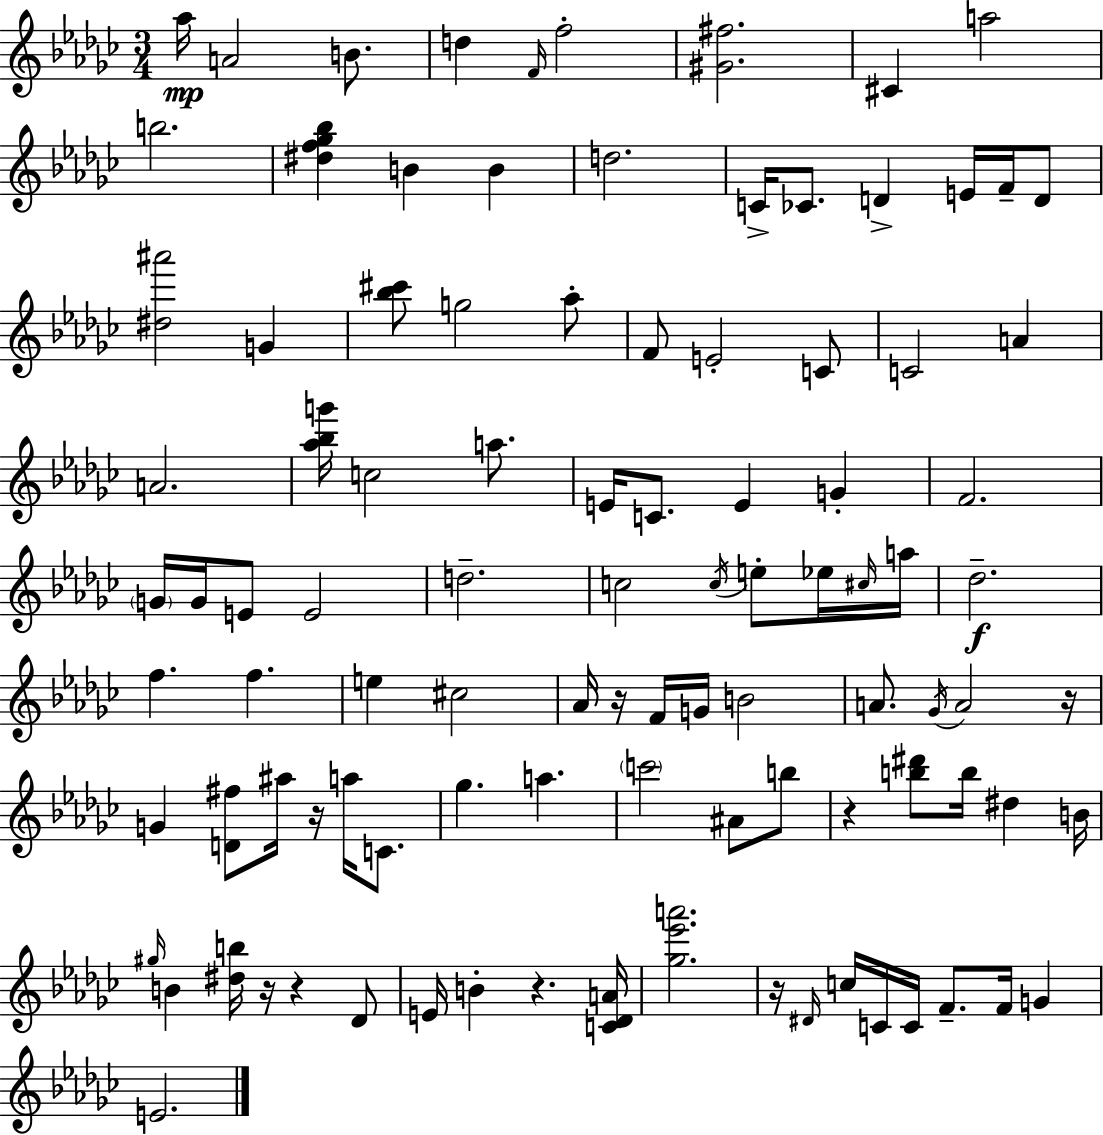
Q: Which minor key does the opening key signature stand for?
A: Eb minor